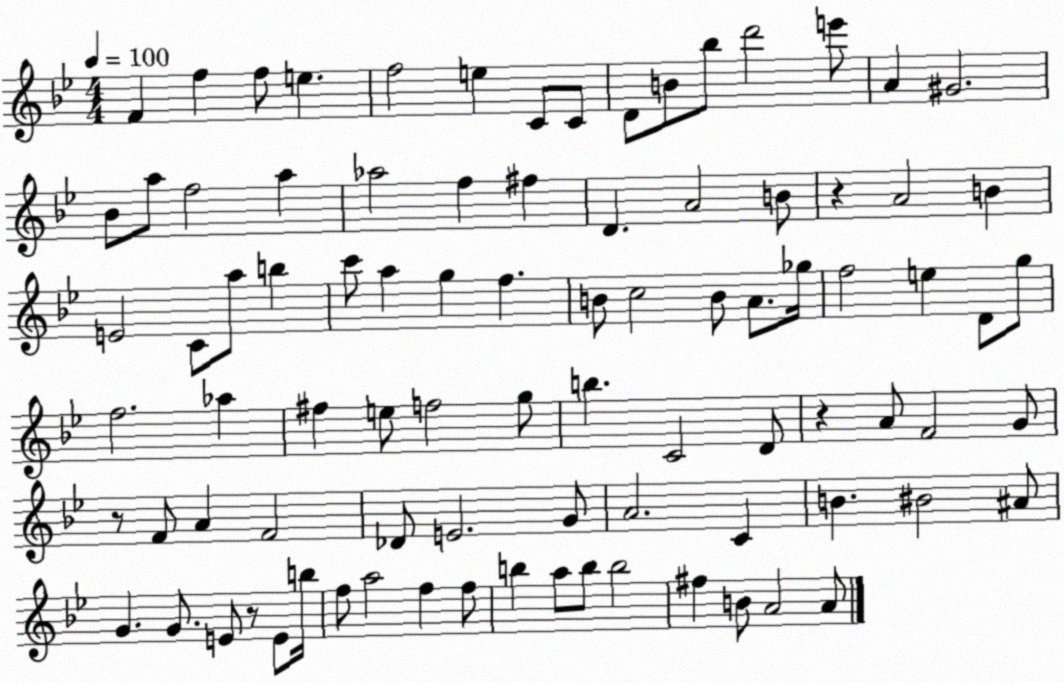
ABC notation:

X:1
T:
M:4/4
L:1/8
Q:1/4=100
K:Bb
F2 f2 f =e3 | f4 =e2 C C | D =B _b d'4 =e' | A2 ^G6 |
B a f4 a2 | _a4 f2 ^f2 | D3 A4 =B | z2 A4 =B2 |
=E4 C a =b2 | c' a2 g2 f3 | =B c4 =B A3/2 _g/2 | f4 =e2 D g |
f6 _a2 | ^f2 =e =f4 g | =b3 C4 D | z2 A F4 G |
z F A2 F4 | _D =E6 G | A6 C2 | =B3 ^B4 ^A |
G3 G3/2 =E z =E =b/2 | f a4 f2 f | =b2 a =b =b4 | ^f2 =B A4 A |]